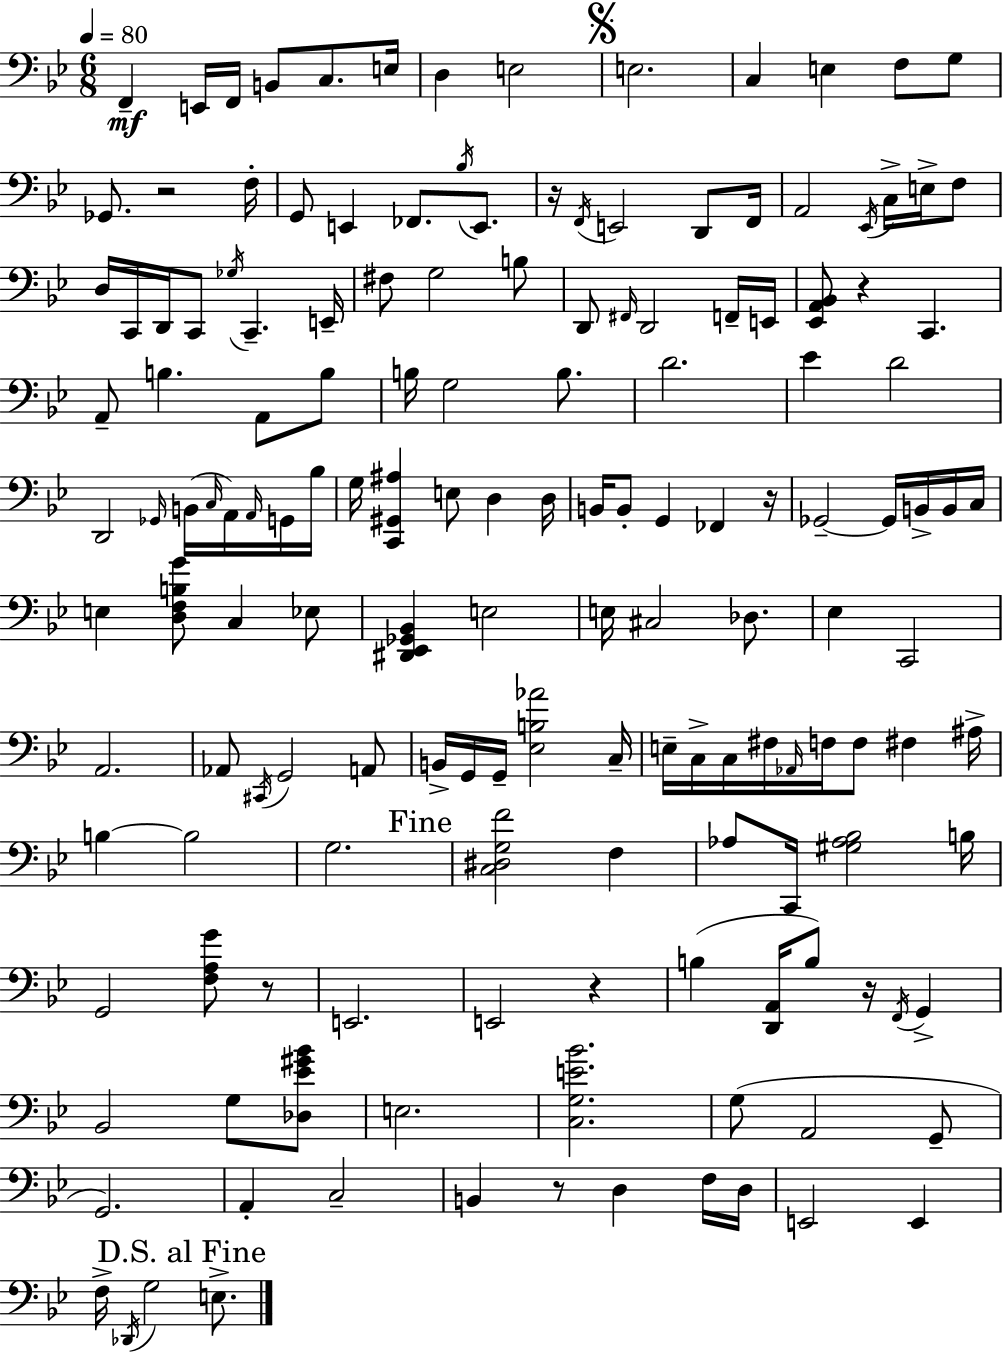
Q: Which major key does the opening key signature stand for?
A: Bb major